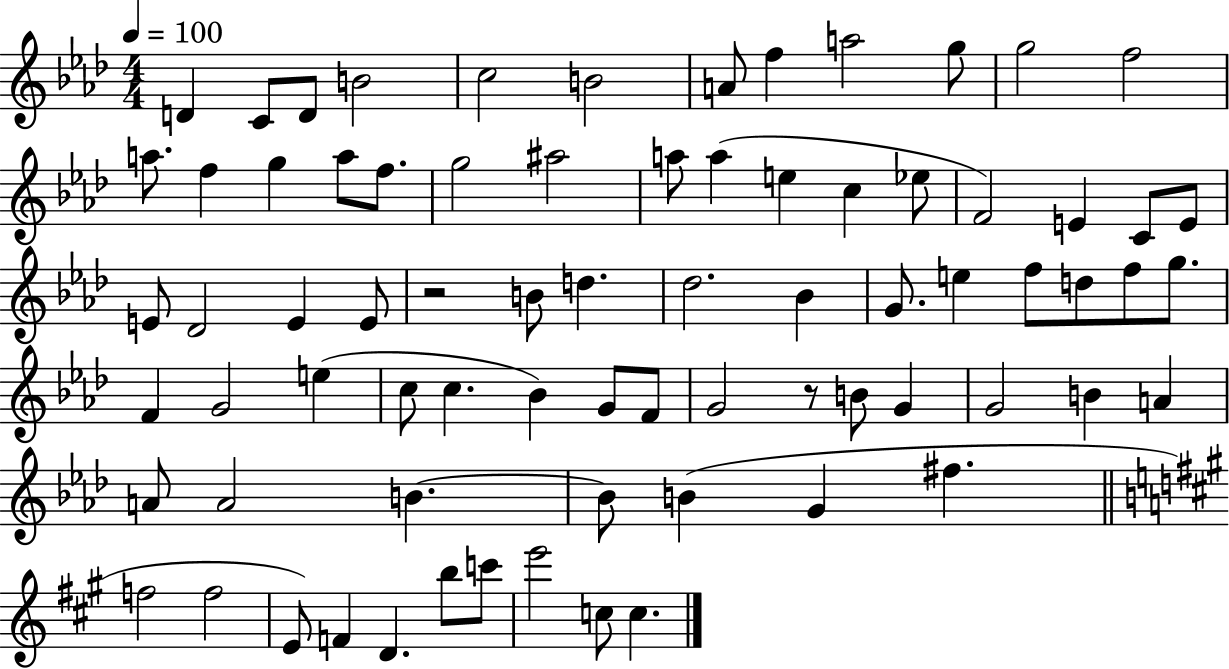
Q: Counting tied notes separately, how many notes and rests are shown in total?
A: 75